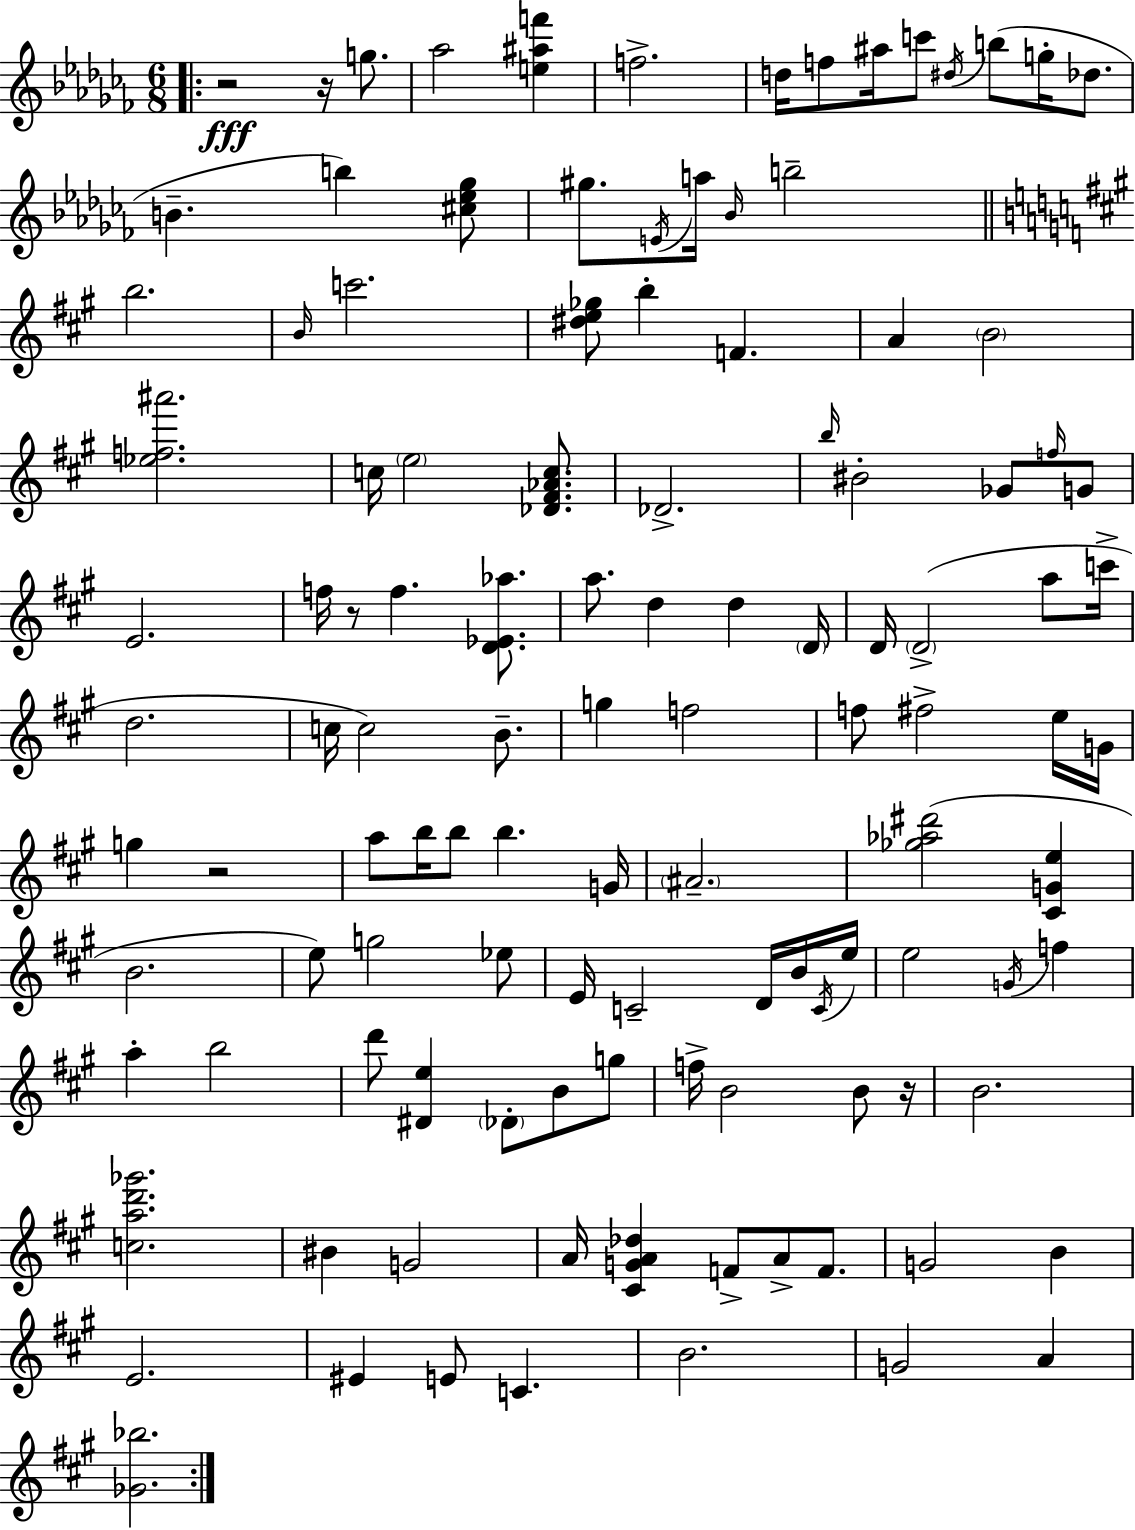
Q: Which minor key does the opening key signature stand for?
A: Ab minor